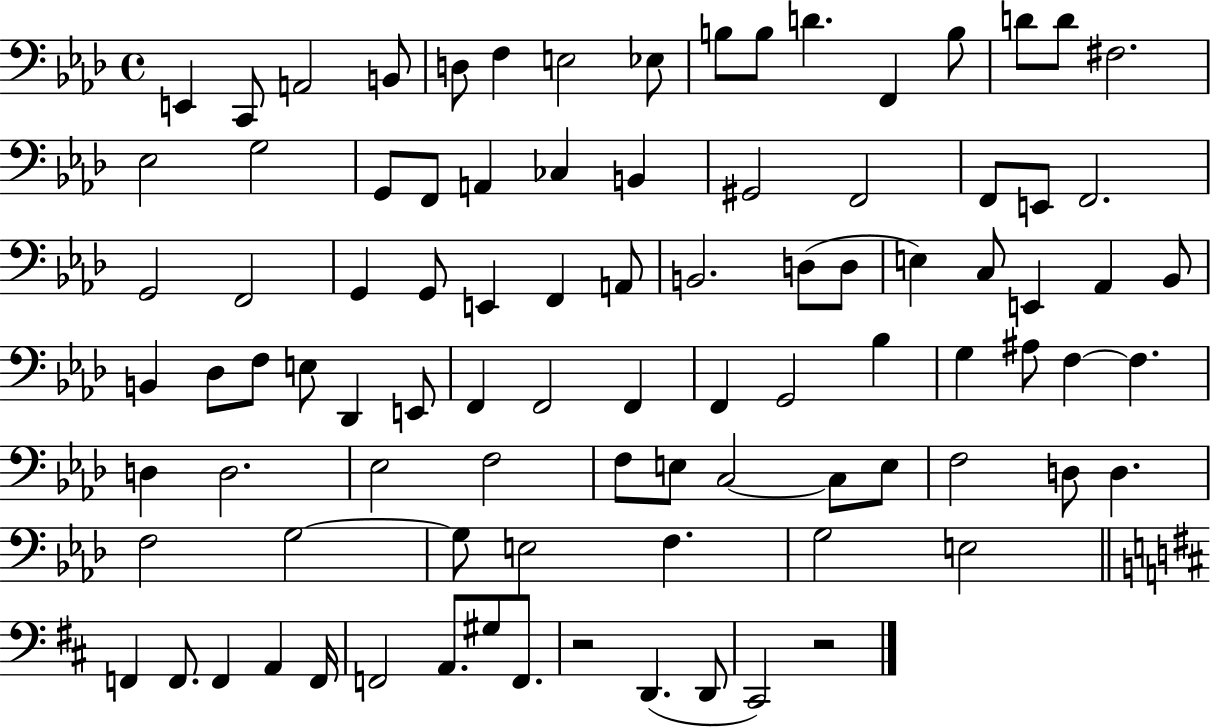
{
  \clef bass
  \time 4/4
  \defaultTimeSignature
  \key aes \major
  e,4 c,8 a,2 b,8 | d8 f4 e2 ees8 | b8 b8 d'4. f,4 b8 | d'8 d'8 fis2. | \break ees2 g2 | g,8 f,8 a,4 ces4 b,4 | gis,2 f,2 | f,8 e,8 f,2. | \break g,2 f,2 | g,4 g,8 e,4 f,4 a,8 | b,2. d8( d8 | e4) c8 e,4 aes,4 bes,8 | \break b,4 des8 f8 e8 des,4 e,8 | f,4 f,2 f,4 | f,4 g,2 bes4 | g4 ais8 f4~ f4. | \break d4 d2. | ees2 f2 | f8 e8 c2~ c8 e8 | f2 d8 d4. | \break f2 g2~ | g8 e2 f4. | g2 e2 | \bar "||" \break \key b \minor f,4 f,8. f,4 a,4 f,16 | f,2 a,8. gis8 f,8. | r2 d,4.( d,8 | cis,2) r2 | \break \bar "|."
}